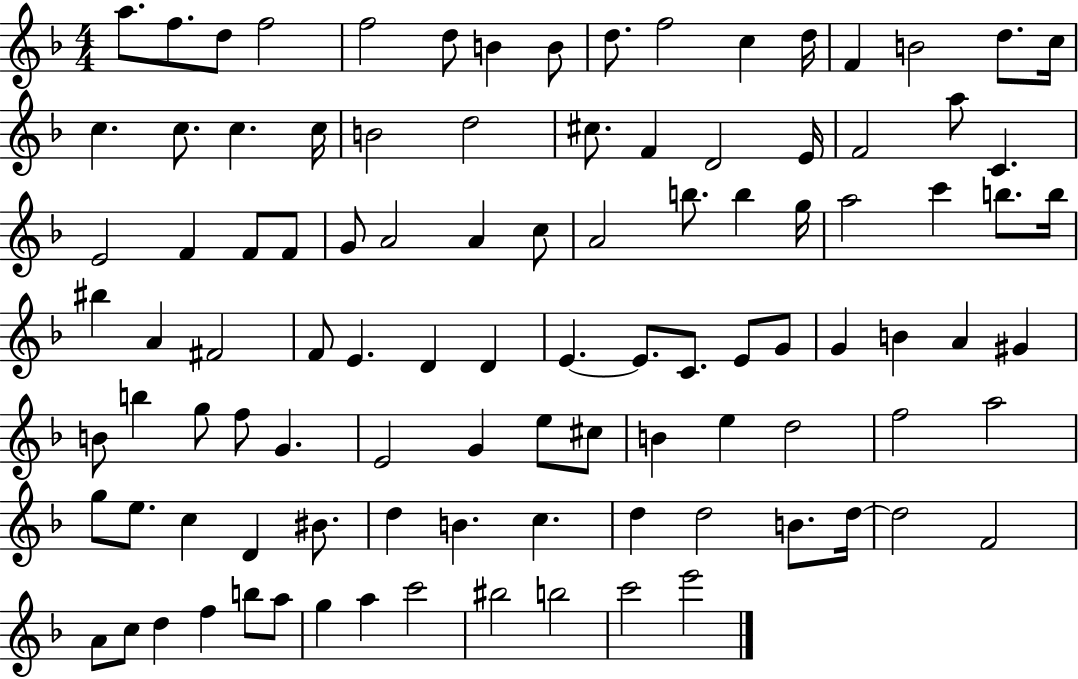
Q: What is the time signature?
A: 4/4